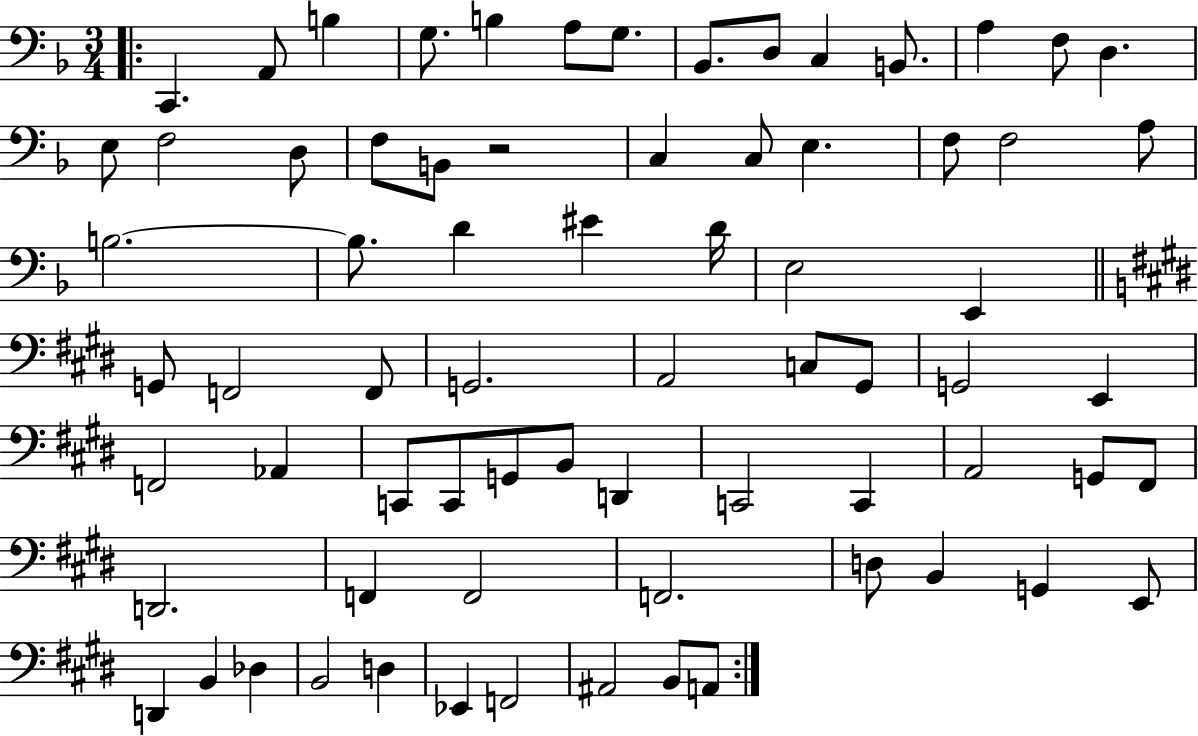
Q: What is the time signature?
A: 3/4